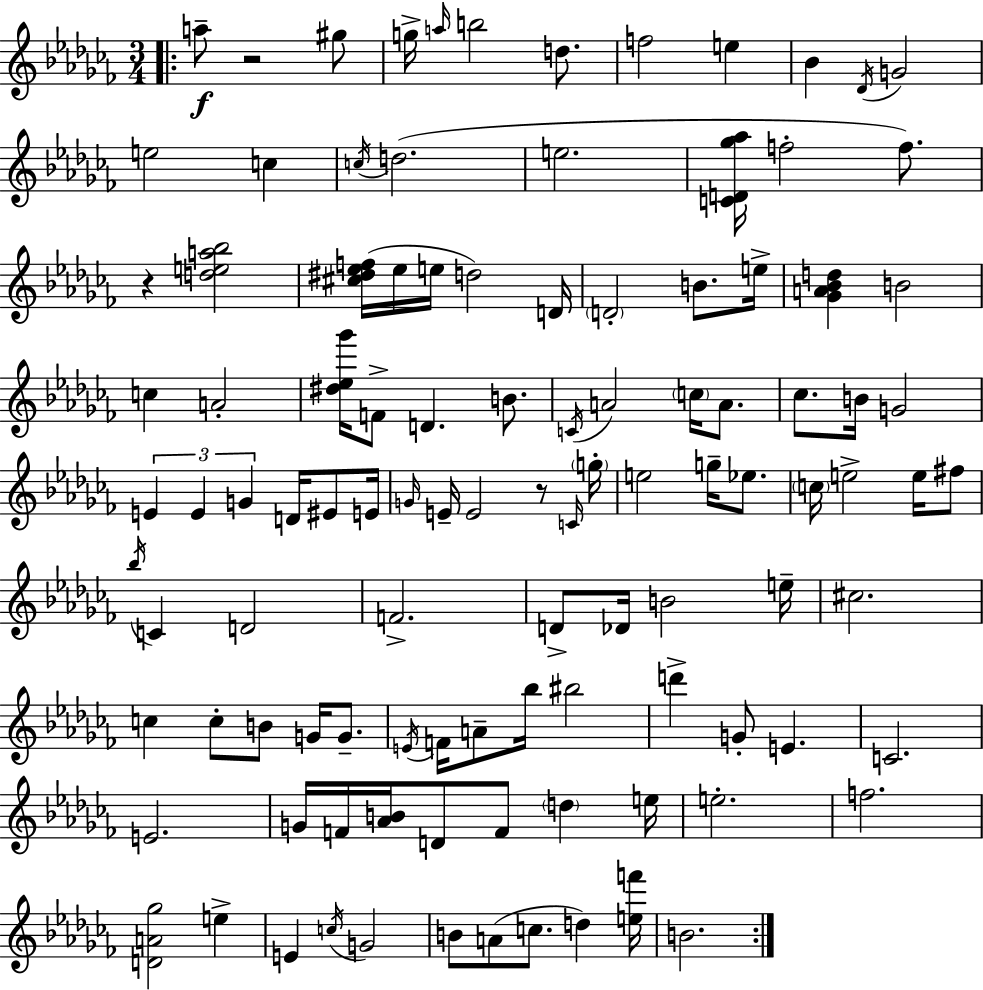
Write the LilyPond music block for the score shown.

{
  \clef treble
  \numericTimeSignature
  \time 3/4
  \key aes \minor
  \repeat volta 2 { \bar ".|:" a''8--\f r2 gis''8 | g''16-> \grace { a''16 } b''2 d''8. | f''2 e''4 | bes'4 \acciaccatura { des'16 } g'2 | \break e''2 c''4 | \acciaccatura { c''16 }( d''2. | e''2. | <c' d' ges'' aes''>16 f''2-. f''8.) | \break r4 <d'' e'' a'' bes''>2 | <cis'' dis'' ees'' f''>16( ees''16 e''16 d''2) d'16 | \parenthesize d'2-. b'8. e''16-> | <ges' a' bes' d''>4 b'2 | \break c''4 a'2-. | <dis'' ees'' ges'''>16 f'8-> d'4. b'8. | \acciaccatura { c'16 } a'2 \parenthesize c''16 a'8. | ces''8. b'16 g'2 | \break \tuplet 3/2 { e'4 e'4 g'4 } d'16 eis'8 e'16 | \grace { g'16 } e'16-- e'2 r8 \grace { c'16 } \parenthesize g''16-. | e''2 g''16-- ees''8. | \parenthesize c''16 e''2-> e''16 fis''8 | \break \acciaccatura { bes''16 } c'4 d'2 | f'2.-> | d'8-> des'16 b'2 e''16-- | cis''2. | \break c''4 c''8-. b'8 g'16 g'8.-- | \acciaccatura { e'16 } f'16 a'8-- bes''16 bis''2 | d'''4-> g'8-. e'4. | c'2. | \break e'2. | g'16 f'16 <aes' b'>16 d'8 f'8 \parenthesize d''4 e''16 | e''2.-. | f''2. | \break <d' a' ges''>2 e''4-> | e'4 \acciaccatura { c''16 } g'2 | b'8 a'8( c''8. d''4) <e'' f'''>16 | b'2. | \break }
}